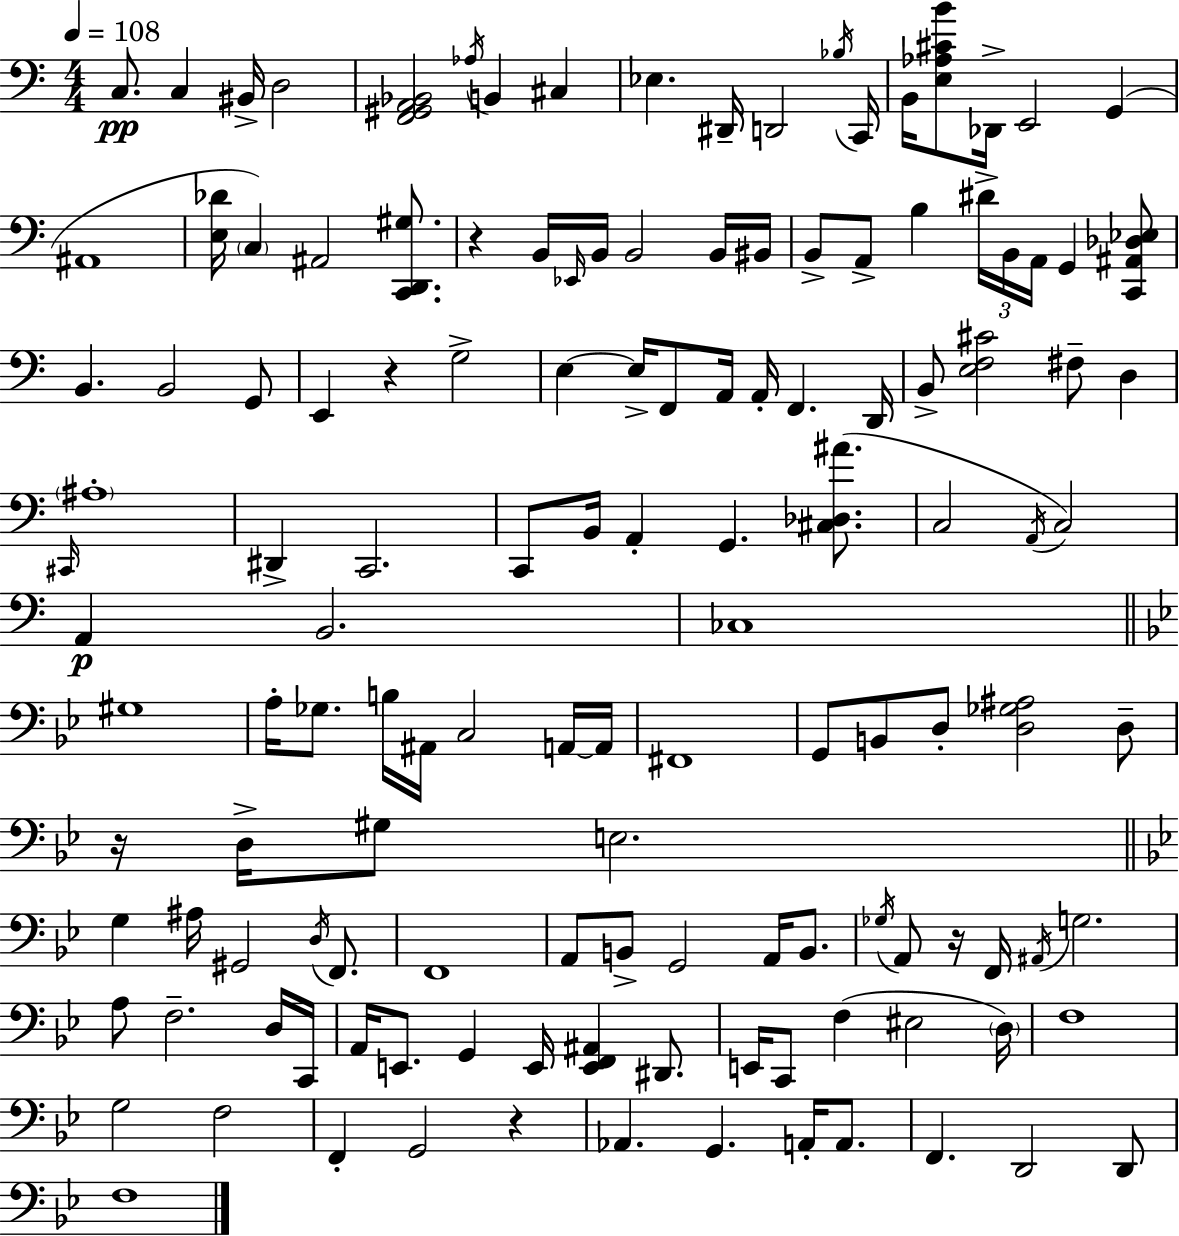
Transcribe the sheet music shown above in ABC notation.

X:1
T:
M:4/4
L:1/8
Q:1/4=108
K:Am clef=bass
!pp!C,3/2 C,2 !accent!^B,,/2 D,4 | [F,,^G,,A,,_B,,]4 {/_A,/2} =B,,2 ^C,2 | _E,3 !tenuto!^D,,/2 =D,,4 {/_B,/2} C,,/2 | B,,/2 [E,_A,^CB] !accent!_D,,/2 E,,4 (G,,2 |
^A,,8 | [E,_D]/2 C,2) ^A,,4 [C,,=D,,^G,]3/2 | z2 B,,/2 {_E,,/2} B,,/2 B,,4 B,,/2 ^B,,/2 | !accent!B,, !accent!A,, B,2 (3!accent!^D/2 B,,/2 A,,/2 G,,2 [C,,^A,,_D,_E,] |
B,,3 B,,4 G,, | E,,2 z2 !accent!G,4 | E,2- !accent!E,/2 F,, A,,/2 .A,,/2 F,,3 D,,/2 | !accent!B,, [E,F,^C]4 !tenuto!^F, D,2 |
{^C,,/2} .^A,8 | !accent!^D,,2 C,,6 | C,, B,,/2 .A,,2 G,,3 ([^C,_D,^A]3/2 | C,4 {/A,,/2} C,4) |
!p!A,,2 B,,6 | _C,8 ||
K:Bb clef=bass
^G,8 | .A,/2 _G,3/2 =B,/2 ^A,,/2 C,4 =A,,/2- =A,,/2 | ^F,,8 | G,, =B,, .D, [D,_G,^A,]4 !tenuto!D, |
z/2 !accent!D,/2 ^G, =E,6 ||
K:Gm clef=bass
G,2 ^A,/2 ^G,,4 {/D,/2} F,,3/2 | F,,8 | A,, !accent!=B,, G,,4 A,,/2 =B,,3/2 | {/_G,/2} A,, z/2 F,,/2 {/^A,,/2} =G,6 |
A, !tenuto!F,6 D,/2 C,,/2 | A,,/2 =E,,3/2 G,,2 =E,,/2 [=E,,F,,^A,,]2 ^D,,3/2 | =E,,/2 C,, (F,2 ^E,4 D,/2) | F,8 |
G,4 F,4 | .F,,2 G,,4 z2 | _A,,3 G,,3 .=A,,/2 =A,,3/2 | F,,3 D,,4 D,, |
F,8 |]